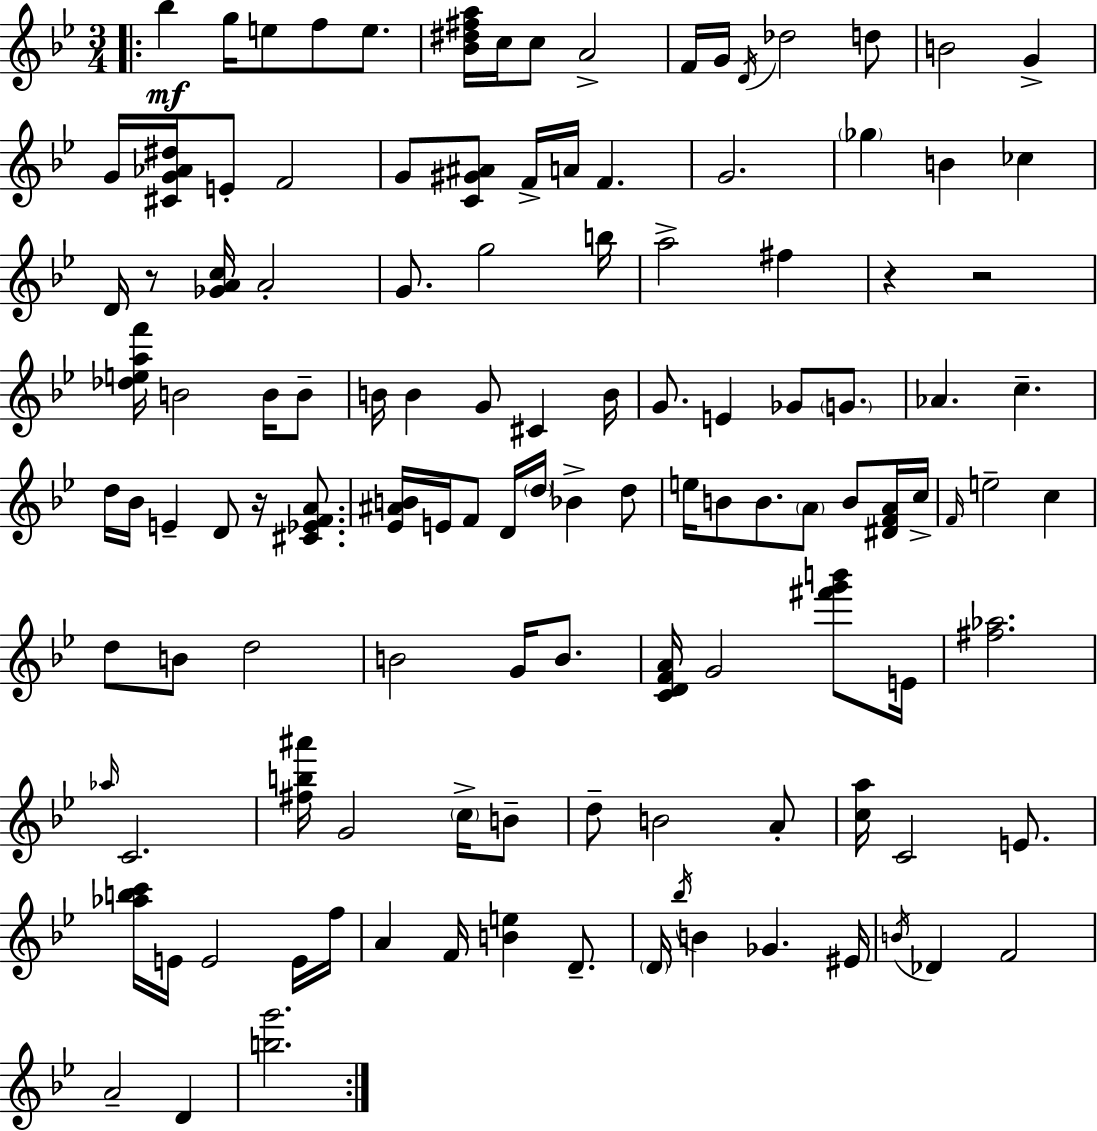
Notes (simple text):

Bb5/q G5/s E5/e F5/e E5/e. [Bb4,D#5,F#5,A5]/s C5/s C5/e A4/h F4/s G4/s {D4/s} Db5/h D5/e B4/h G4/q G4/s [C#4,G4,Ab4,D#5]/s E4/e F4/h G4/e [C4,G#4,A#4]/e F4/s A4/s F4/q. G4/h. Gb5/q B4/q Cb5/q D4/s R/e [Gb4,A4,C5]/s A4/h G4/e. G5/h B5/s A5/h F#5/q R/q R/h [Db5,E5,A5,F6]/s B4/h B4/s B4/e B4/s B4/q G4/e C#4/q B4/s G4/e. E4/q Gb4/e G4/e. Ab4/q. C5/q. D5/s Bb4/s E4/q D4/e R/s [C#4,Eb4,F4,A4]/e. [Eb4,A#4,B4]/s E4/s F4/e D4/s D5/s Bb4/q D5/e E5/s B4/e B4/e. A4/e B4/e [D#4,F4,A4]/s C5/s {F4/s} E5/h C5/q D5/e B4/e D5/h B4/h G4/s B4/e. [C4,D4,F4,A4]/s G4/h [F#6,G6,B6]/e E4/s [F#5,Ab5]/h. {Ab5/s} C4/h. [F#5,B5,A#6]/s G4/h C5/s B4/e D5/e B4/h A4/e [C5,A5]/s C4/h E4/e. [Ab5,B5,C6]/s E4/s E4/h E4/s F5/s A4/q F4/s [B4,E5]/q D4/e. D4/s {Bb5/s} B4/q Gb4/q. E#4/s {B4/s} Db4/q F4/h A4/h D4/q [B5,G6]/h.